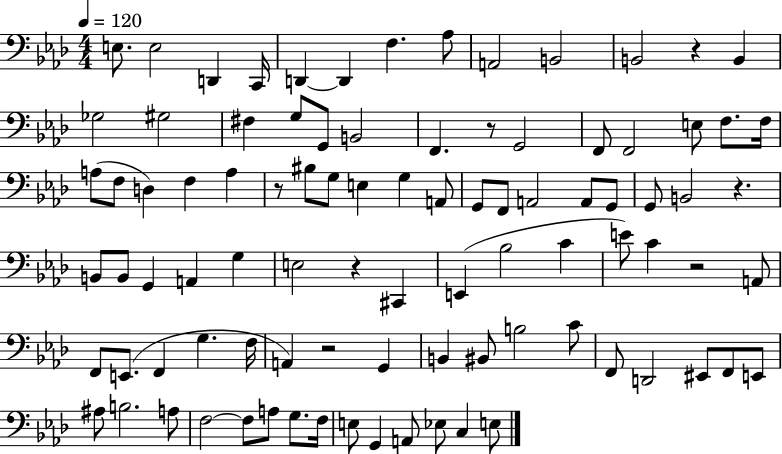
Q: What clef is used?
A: bass